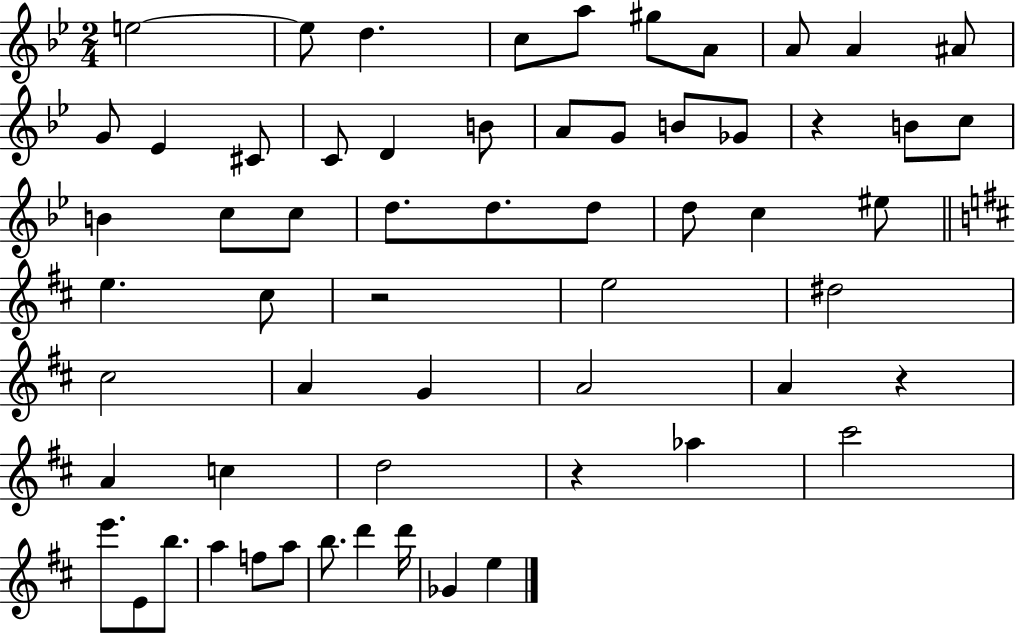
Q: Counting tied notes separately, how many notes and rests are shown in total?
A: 60